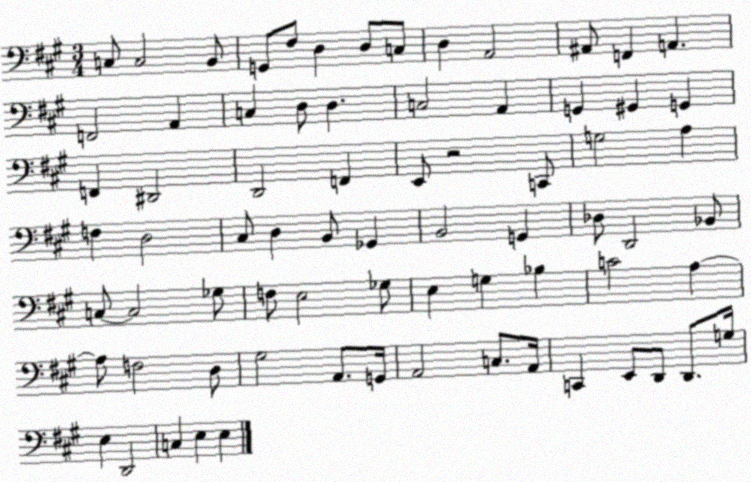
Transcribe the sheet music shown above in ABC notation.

X:1
T:
M:3/4
L:1/8
K:A clef=bass
=C, =C,4 B,, | =G,, F, D,2 D, =C, | D,2 A,,4 | ^A,, =F,,2 =A,,3 |
=F,,4 A,,2 | =C,2 D, D,3 | =C,4 A,,2 | =G,,2 ^G,,2 =G,,2 |
=F,,2 ^D,,4 | D,,4 =F,,2 | E,, z4 =C,, | =G,4 A,2 |
=F,2 D,4 | C, D,2 B,, _G,,2 | B,,4 =G,,2 | _D, =D,,4 _B,, |
=C,- =C,4 _G, | =F, E,4 _G, | E,2 =G,2 _B,2 | =C4 A,2- |
A, =F,4 D, | G,4 A,,3/2 =G,,/2 | A,,4 =C,3/2 A,,/2 | =C,,2 E,, D,, D,,3/2 =G,/2 |
E,2 D,,4 | =C,2 E,2 E,2 |]